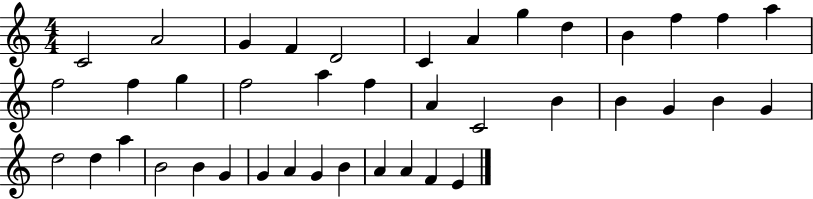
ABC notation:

X:1
T:
M:4/4
L:1/8
K:C
C4 A4 | G2 F2 D4 | C2 A2 g2 d2 | B2 f2 f2 a2 |
f4 f2 g2 | f4 a2 f2 | A2 C4 B2 | B2 G2 B2 G2 |
d4 d2 a2 | B4 B2 G2 | G2 A2 G2 B2 | A2 A2 F2 E2 |]